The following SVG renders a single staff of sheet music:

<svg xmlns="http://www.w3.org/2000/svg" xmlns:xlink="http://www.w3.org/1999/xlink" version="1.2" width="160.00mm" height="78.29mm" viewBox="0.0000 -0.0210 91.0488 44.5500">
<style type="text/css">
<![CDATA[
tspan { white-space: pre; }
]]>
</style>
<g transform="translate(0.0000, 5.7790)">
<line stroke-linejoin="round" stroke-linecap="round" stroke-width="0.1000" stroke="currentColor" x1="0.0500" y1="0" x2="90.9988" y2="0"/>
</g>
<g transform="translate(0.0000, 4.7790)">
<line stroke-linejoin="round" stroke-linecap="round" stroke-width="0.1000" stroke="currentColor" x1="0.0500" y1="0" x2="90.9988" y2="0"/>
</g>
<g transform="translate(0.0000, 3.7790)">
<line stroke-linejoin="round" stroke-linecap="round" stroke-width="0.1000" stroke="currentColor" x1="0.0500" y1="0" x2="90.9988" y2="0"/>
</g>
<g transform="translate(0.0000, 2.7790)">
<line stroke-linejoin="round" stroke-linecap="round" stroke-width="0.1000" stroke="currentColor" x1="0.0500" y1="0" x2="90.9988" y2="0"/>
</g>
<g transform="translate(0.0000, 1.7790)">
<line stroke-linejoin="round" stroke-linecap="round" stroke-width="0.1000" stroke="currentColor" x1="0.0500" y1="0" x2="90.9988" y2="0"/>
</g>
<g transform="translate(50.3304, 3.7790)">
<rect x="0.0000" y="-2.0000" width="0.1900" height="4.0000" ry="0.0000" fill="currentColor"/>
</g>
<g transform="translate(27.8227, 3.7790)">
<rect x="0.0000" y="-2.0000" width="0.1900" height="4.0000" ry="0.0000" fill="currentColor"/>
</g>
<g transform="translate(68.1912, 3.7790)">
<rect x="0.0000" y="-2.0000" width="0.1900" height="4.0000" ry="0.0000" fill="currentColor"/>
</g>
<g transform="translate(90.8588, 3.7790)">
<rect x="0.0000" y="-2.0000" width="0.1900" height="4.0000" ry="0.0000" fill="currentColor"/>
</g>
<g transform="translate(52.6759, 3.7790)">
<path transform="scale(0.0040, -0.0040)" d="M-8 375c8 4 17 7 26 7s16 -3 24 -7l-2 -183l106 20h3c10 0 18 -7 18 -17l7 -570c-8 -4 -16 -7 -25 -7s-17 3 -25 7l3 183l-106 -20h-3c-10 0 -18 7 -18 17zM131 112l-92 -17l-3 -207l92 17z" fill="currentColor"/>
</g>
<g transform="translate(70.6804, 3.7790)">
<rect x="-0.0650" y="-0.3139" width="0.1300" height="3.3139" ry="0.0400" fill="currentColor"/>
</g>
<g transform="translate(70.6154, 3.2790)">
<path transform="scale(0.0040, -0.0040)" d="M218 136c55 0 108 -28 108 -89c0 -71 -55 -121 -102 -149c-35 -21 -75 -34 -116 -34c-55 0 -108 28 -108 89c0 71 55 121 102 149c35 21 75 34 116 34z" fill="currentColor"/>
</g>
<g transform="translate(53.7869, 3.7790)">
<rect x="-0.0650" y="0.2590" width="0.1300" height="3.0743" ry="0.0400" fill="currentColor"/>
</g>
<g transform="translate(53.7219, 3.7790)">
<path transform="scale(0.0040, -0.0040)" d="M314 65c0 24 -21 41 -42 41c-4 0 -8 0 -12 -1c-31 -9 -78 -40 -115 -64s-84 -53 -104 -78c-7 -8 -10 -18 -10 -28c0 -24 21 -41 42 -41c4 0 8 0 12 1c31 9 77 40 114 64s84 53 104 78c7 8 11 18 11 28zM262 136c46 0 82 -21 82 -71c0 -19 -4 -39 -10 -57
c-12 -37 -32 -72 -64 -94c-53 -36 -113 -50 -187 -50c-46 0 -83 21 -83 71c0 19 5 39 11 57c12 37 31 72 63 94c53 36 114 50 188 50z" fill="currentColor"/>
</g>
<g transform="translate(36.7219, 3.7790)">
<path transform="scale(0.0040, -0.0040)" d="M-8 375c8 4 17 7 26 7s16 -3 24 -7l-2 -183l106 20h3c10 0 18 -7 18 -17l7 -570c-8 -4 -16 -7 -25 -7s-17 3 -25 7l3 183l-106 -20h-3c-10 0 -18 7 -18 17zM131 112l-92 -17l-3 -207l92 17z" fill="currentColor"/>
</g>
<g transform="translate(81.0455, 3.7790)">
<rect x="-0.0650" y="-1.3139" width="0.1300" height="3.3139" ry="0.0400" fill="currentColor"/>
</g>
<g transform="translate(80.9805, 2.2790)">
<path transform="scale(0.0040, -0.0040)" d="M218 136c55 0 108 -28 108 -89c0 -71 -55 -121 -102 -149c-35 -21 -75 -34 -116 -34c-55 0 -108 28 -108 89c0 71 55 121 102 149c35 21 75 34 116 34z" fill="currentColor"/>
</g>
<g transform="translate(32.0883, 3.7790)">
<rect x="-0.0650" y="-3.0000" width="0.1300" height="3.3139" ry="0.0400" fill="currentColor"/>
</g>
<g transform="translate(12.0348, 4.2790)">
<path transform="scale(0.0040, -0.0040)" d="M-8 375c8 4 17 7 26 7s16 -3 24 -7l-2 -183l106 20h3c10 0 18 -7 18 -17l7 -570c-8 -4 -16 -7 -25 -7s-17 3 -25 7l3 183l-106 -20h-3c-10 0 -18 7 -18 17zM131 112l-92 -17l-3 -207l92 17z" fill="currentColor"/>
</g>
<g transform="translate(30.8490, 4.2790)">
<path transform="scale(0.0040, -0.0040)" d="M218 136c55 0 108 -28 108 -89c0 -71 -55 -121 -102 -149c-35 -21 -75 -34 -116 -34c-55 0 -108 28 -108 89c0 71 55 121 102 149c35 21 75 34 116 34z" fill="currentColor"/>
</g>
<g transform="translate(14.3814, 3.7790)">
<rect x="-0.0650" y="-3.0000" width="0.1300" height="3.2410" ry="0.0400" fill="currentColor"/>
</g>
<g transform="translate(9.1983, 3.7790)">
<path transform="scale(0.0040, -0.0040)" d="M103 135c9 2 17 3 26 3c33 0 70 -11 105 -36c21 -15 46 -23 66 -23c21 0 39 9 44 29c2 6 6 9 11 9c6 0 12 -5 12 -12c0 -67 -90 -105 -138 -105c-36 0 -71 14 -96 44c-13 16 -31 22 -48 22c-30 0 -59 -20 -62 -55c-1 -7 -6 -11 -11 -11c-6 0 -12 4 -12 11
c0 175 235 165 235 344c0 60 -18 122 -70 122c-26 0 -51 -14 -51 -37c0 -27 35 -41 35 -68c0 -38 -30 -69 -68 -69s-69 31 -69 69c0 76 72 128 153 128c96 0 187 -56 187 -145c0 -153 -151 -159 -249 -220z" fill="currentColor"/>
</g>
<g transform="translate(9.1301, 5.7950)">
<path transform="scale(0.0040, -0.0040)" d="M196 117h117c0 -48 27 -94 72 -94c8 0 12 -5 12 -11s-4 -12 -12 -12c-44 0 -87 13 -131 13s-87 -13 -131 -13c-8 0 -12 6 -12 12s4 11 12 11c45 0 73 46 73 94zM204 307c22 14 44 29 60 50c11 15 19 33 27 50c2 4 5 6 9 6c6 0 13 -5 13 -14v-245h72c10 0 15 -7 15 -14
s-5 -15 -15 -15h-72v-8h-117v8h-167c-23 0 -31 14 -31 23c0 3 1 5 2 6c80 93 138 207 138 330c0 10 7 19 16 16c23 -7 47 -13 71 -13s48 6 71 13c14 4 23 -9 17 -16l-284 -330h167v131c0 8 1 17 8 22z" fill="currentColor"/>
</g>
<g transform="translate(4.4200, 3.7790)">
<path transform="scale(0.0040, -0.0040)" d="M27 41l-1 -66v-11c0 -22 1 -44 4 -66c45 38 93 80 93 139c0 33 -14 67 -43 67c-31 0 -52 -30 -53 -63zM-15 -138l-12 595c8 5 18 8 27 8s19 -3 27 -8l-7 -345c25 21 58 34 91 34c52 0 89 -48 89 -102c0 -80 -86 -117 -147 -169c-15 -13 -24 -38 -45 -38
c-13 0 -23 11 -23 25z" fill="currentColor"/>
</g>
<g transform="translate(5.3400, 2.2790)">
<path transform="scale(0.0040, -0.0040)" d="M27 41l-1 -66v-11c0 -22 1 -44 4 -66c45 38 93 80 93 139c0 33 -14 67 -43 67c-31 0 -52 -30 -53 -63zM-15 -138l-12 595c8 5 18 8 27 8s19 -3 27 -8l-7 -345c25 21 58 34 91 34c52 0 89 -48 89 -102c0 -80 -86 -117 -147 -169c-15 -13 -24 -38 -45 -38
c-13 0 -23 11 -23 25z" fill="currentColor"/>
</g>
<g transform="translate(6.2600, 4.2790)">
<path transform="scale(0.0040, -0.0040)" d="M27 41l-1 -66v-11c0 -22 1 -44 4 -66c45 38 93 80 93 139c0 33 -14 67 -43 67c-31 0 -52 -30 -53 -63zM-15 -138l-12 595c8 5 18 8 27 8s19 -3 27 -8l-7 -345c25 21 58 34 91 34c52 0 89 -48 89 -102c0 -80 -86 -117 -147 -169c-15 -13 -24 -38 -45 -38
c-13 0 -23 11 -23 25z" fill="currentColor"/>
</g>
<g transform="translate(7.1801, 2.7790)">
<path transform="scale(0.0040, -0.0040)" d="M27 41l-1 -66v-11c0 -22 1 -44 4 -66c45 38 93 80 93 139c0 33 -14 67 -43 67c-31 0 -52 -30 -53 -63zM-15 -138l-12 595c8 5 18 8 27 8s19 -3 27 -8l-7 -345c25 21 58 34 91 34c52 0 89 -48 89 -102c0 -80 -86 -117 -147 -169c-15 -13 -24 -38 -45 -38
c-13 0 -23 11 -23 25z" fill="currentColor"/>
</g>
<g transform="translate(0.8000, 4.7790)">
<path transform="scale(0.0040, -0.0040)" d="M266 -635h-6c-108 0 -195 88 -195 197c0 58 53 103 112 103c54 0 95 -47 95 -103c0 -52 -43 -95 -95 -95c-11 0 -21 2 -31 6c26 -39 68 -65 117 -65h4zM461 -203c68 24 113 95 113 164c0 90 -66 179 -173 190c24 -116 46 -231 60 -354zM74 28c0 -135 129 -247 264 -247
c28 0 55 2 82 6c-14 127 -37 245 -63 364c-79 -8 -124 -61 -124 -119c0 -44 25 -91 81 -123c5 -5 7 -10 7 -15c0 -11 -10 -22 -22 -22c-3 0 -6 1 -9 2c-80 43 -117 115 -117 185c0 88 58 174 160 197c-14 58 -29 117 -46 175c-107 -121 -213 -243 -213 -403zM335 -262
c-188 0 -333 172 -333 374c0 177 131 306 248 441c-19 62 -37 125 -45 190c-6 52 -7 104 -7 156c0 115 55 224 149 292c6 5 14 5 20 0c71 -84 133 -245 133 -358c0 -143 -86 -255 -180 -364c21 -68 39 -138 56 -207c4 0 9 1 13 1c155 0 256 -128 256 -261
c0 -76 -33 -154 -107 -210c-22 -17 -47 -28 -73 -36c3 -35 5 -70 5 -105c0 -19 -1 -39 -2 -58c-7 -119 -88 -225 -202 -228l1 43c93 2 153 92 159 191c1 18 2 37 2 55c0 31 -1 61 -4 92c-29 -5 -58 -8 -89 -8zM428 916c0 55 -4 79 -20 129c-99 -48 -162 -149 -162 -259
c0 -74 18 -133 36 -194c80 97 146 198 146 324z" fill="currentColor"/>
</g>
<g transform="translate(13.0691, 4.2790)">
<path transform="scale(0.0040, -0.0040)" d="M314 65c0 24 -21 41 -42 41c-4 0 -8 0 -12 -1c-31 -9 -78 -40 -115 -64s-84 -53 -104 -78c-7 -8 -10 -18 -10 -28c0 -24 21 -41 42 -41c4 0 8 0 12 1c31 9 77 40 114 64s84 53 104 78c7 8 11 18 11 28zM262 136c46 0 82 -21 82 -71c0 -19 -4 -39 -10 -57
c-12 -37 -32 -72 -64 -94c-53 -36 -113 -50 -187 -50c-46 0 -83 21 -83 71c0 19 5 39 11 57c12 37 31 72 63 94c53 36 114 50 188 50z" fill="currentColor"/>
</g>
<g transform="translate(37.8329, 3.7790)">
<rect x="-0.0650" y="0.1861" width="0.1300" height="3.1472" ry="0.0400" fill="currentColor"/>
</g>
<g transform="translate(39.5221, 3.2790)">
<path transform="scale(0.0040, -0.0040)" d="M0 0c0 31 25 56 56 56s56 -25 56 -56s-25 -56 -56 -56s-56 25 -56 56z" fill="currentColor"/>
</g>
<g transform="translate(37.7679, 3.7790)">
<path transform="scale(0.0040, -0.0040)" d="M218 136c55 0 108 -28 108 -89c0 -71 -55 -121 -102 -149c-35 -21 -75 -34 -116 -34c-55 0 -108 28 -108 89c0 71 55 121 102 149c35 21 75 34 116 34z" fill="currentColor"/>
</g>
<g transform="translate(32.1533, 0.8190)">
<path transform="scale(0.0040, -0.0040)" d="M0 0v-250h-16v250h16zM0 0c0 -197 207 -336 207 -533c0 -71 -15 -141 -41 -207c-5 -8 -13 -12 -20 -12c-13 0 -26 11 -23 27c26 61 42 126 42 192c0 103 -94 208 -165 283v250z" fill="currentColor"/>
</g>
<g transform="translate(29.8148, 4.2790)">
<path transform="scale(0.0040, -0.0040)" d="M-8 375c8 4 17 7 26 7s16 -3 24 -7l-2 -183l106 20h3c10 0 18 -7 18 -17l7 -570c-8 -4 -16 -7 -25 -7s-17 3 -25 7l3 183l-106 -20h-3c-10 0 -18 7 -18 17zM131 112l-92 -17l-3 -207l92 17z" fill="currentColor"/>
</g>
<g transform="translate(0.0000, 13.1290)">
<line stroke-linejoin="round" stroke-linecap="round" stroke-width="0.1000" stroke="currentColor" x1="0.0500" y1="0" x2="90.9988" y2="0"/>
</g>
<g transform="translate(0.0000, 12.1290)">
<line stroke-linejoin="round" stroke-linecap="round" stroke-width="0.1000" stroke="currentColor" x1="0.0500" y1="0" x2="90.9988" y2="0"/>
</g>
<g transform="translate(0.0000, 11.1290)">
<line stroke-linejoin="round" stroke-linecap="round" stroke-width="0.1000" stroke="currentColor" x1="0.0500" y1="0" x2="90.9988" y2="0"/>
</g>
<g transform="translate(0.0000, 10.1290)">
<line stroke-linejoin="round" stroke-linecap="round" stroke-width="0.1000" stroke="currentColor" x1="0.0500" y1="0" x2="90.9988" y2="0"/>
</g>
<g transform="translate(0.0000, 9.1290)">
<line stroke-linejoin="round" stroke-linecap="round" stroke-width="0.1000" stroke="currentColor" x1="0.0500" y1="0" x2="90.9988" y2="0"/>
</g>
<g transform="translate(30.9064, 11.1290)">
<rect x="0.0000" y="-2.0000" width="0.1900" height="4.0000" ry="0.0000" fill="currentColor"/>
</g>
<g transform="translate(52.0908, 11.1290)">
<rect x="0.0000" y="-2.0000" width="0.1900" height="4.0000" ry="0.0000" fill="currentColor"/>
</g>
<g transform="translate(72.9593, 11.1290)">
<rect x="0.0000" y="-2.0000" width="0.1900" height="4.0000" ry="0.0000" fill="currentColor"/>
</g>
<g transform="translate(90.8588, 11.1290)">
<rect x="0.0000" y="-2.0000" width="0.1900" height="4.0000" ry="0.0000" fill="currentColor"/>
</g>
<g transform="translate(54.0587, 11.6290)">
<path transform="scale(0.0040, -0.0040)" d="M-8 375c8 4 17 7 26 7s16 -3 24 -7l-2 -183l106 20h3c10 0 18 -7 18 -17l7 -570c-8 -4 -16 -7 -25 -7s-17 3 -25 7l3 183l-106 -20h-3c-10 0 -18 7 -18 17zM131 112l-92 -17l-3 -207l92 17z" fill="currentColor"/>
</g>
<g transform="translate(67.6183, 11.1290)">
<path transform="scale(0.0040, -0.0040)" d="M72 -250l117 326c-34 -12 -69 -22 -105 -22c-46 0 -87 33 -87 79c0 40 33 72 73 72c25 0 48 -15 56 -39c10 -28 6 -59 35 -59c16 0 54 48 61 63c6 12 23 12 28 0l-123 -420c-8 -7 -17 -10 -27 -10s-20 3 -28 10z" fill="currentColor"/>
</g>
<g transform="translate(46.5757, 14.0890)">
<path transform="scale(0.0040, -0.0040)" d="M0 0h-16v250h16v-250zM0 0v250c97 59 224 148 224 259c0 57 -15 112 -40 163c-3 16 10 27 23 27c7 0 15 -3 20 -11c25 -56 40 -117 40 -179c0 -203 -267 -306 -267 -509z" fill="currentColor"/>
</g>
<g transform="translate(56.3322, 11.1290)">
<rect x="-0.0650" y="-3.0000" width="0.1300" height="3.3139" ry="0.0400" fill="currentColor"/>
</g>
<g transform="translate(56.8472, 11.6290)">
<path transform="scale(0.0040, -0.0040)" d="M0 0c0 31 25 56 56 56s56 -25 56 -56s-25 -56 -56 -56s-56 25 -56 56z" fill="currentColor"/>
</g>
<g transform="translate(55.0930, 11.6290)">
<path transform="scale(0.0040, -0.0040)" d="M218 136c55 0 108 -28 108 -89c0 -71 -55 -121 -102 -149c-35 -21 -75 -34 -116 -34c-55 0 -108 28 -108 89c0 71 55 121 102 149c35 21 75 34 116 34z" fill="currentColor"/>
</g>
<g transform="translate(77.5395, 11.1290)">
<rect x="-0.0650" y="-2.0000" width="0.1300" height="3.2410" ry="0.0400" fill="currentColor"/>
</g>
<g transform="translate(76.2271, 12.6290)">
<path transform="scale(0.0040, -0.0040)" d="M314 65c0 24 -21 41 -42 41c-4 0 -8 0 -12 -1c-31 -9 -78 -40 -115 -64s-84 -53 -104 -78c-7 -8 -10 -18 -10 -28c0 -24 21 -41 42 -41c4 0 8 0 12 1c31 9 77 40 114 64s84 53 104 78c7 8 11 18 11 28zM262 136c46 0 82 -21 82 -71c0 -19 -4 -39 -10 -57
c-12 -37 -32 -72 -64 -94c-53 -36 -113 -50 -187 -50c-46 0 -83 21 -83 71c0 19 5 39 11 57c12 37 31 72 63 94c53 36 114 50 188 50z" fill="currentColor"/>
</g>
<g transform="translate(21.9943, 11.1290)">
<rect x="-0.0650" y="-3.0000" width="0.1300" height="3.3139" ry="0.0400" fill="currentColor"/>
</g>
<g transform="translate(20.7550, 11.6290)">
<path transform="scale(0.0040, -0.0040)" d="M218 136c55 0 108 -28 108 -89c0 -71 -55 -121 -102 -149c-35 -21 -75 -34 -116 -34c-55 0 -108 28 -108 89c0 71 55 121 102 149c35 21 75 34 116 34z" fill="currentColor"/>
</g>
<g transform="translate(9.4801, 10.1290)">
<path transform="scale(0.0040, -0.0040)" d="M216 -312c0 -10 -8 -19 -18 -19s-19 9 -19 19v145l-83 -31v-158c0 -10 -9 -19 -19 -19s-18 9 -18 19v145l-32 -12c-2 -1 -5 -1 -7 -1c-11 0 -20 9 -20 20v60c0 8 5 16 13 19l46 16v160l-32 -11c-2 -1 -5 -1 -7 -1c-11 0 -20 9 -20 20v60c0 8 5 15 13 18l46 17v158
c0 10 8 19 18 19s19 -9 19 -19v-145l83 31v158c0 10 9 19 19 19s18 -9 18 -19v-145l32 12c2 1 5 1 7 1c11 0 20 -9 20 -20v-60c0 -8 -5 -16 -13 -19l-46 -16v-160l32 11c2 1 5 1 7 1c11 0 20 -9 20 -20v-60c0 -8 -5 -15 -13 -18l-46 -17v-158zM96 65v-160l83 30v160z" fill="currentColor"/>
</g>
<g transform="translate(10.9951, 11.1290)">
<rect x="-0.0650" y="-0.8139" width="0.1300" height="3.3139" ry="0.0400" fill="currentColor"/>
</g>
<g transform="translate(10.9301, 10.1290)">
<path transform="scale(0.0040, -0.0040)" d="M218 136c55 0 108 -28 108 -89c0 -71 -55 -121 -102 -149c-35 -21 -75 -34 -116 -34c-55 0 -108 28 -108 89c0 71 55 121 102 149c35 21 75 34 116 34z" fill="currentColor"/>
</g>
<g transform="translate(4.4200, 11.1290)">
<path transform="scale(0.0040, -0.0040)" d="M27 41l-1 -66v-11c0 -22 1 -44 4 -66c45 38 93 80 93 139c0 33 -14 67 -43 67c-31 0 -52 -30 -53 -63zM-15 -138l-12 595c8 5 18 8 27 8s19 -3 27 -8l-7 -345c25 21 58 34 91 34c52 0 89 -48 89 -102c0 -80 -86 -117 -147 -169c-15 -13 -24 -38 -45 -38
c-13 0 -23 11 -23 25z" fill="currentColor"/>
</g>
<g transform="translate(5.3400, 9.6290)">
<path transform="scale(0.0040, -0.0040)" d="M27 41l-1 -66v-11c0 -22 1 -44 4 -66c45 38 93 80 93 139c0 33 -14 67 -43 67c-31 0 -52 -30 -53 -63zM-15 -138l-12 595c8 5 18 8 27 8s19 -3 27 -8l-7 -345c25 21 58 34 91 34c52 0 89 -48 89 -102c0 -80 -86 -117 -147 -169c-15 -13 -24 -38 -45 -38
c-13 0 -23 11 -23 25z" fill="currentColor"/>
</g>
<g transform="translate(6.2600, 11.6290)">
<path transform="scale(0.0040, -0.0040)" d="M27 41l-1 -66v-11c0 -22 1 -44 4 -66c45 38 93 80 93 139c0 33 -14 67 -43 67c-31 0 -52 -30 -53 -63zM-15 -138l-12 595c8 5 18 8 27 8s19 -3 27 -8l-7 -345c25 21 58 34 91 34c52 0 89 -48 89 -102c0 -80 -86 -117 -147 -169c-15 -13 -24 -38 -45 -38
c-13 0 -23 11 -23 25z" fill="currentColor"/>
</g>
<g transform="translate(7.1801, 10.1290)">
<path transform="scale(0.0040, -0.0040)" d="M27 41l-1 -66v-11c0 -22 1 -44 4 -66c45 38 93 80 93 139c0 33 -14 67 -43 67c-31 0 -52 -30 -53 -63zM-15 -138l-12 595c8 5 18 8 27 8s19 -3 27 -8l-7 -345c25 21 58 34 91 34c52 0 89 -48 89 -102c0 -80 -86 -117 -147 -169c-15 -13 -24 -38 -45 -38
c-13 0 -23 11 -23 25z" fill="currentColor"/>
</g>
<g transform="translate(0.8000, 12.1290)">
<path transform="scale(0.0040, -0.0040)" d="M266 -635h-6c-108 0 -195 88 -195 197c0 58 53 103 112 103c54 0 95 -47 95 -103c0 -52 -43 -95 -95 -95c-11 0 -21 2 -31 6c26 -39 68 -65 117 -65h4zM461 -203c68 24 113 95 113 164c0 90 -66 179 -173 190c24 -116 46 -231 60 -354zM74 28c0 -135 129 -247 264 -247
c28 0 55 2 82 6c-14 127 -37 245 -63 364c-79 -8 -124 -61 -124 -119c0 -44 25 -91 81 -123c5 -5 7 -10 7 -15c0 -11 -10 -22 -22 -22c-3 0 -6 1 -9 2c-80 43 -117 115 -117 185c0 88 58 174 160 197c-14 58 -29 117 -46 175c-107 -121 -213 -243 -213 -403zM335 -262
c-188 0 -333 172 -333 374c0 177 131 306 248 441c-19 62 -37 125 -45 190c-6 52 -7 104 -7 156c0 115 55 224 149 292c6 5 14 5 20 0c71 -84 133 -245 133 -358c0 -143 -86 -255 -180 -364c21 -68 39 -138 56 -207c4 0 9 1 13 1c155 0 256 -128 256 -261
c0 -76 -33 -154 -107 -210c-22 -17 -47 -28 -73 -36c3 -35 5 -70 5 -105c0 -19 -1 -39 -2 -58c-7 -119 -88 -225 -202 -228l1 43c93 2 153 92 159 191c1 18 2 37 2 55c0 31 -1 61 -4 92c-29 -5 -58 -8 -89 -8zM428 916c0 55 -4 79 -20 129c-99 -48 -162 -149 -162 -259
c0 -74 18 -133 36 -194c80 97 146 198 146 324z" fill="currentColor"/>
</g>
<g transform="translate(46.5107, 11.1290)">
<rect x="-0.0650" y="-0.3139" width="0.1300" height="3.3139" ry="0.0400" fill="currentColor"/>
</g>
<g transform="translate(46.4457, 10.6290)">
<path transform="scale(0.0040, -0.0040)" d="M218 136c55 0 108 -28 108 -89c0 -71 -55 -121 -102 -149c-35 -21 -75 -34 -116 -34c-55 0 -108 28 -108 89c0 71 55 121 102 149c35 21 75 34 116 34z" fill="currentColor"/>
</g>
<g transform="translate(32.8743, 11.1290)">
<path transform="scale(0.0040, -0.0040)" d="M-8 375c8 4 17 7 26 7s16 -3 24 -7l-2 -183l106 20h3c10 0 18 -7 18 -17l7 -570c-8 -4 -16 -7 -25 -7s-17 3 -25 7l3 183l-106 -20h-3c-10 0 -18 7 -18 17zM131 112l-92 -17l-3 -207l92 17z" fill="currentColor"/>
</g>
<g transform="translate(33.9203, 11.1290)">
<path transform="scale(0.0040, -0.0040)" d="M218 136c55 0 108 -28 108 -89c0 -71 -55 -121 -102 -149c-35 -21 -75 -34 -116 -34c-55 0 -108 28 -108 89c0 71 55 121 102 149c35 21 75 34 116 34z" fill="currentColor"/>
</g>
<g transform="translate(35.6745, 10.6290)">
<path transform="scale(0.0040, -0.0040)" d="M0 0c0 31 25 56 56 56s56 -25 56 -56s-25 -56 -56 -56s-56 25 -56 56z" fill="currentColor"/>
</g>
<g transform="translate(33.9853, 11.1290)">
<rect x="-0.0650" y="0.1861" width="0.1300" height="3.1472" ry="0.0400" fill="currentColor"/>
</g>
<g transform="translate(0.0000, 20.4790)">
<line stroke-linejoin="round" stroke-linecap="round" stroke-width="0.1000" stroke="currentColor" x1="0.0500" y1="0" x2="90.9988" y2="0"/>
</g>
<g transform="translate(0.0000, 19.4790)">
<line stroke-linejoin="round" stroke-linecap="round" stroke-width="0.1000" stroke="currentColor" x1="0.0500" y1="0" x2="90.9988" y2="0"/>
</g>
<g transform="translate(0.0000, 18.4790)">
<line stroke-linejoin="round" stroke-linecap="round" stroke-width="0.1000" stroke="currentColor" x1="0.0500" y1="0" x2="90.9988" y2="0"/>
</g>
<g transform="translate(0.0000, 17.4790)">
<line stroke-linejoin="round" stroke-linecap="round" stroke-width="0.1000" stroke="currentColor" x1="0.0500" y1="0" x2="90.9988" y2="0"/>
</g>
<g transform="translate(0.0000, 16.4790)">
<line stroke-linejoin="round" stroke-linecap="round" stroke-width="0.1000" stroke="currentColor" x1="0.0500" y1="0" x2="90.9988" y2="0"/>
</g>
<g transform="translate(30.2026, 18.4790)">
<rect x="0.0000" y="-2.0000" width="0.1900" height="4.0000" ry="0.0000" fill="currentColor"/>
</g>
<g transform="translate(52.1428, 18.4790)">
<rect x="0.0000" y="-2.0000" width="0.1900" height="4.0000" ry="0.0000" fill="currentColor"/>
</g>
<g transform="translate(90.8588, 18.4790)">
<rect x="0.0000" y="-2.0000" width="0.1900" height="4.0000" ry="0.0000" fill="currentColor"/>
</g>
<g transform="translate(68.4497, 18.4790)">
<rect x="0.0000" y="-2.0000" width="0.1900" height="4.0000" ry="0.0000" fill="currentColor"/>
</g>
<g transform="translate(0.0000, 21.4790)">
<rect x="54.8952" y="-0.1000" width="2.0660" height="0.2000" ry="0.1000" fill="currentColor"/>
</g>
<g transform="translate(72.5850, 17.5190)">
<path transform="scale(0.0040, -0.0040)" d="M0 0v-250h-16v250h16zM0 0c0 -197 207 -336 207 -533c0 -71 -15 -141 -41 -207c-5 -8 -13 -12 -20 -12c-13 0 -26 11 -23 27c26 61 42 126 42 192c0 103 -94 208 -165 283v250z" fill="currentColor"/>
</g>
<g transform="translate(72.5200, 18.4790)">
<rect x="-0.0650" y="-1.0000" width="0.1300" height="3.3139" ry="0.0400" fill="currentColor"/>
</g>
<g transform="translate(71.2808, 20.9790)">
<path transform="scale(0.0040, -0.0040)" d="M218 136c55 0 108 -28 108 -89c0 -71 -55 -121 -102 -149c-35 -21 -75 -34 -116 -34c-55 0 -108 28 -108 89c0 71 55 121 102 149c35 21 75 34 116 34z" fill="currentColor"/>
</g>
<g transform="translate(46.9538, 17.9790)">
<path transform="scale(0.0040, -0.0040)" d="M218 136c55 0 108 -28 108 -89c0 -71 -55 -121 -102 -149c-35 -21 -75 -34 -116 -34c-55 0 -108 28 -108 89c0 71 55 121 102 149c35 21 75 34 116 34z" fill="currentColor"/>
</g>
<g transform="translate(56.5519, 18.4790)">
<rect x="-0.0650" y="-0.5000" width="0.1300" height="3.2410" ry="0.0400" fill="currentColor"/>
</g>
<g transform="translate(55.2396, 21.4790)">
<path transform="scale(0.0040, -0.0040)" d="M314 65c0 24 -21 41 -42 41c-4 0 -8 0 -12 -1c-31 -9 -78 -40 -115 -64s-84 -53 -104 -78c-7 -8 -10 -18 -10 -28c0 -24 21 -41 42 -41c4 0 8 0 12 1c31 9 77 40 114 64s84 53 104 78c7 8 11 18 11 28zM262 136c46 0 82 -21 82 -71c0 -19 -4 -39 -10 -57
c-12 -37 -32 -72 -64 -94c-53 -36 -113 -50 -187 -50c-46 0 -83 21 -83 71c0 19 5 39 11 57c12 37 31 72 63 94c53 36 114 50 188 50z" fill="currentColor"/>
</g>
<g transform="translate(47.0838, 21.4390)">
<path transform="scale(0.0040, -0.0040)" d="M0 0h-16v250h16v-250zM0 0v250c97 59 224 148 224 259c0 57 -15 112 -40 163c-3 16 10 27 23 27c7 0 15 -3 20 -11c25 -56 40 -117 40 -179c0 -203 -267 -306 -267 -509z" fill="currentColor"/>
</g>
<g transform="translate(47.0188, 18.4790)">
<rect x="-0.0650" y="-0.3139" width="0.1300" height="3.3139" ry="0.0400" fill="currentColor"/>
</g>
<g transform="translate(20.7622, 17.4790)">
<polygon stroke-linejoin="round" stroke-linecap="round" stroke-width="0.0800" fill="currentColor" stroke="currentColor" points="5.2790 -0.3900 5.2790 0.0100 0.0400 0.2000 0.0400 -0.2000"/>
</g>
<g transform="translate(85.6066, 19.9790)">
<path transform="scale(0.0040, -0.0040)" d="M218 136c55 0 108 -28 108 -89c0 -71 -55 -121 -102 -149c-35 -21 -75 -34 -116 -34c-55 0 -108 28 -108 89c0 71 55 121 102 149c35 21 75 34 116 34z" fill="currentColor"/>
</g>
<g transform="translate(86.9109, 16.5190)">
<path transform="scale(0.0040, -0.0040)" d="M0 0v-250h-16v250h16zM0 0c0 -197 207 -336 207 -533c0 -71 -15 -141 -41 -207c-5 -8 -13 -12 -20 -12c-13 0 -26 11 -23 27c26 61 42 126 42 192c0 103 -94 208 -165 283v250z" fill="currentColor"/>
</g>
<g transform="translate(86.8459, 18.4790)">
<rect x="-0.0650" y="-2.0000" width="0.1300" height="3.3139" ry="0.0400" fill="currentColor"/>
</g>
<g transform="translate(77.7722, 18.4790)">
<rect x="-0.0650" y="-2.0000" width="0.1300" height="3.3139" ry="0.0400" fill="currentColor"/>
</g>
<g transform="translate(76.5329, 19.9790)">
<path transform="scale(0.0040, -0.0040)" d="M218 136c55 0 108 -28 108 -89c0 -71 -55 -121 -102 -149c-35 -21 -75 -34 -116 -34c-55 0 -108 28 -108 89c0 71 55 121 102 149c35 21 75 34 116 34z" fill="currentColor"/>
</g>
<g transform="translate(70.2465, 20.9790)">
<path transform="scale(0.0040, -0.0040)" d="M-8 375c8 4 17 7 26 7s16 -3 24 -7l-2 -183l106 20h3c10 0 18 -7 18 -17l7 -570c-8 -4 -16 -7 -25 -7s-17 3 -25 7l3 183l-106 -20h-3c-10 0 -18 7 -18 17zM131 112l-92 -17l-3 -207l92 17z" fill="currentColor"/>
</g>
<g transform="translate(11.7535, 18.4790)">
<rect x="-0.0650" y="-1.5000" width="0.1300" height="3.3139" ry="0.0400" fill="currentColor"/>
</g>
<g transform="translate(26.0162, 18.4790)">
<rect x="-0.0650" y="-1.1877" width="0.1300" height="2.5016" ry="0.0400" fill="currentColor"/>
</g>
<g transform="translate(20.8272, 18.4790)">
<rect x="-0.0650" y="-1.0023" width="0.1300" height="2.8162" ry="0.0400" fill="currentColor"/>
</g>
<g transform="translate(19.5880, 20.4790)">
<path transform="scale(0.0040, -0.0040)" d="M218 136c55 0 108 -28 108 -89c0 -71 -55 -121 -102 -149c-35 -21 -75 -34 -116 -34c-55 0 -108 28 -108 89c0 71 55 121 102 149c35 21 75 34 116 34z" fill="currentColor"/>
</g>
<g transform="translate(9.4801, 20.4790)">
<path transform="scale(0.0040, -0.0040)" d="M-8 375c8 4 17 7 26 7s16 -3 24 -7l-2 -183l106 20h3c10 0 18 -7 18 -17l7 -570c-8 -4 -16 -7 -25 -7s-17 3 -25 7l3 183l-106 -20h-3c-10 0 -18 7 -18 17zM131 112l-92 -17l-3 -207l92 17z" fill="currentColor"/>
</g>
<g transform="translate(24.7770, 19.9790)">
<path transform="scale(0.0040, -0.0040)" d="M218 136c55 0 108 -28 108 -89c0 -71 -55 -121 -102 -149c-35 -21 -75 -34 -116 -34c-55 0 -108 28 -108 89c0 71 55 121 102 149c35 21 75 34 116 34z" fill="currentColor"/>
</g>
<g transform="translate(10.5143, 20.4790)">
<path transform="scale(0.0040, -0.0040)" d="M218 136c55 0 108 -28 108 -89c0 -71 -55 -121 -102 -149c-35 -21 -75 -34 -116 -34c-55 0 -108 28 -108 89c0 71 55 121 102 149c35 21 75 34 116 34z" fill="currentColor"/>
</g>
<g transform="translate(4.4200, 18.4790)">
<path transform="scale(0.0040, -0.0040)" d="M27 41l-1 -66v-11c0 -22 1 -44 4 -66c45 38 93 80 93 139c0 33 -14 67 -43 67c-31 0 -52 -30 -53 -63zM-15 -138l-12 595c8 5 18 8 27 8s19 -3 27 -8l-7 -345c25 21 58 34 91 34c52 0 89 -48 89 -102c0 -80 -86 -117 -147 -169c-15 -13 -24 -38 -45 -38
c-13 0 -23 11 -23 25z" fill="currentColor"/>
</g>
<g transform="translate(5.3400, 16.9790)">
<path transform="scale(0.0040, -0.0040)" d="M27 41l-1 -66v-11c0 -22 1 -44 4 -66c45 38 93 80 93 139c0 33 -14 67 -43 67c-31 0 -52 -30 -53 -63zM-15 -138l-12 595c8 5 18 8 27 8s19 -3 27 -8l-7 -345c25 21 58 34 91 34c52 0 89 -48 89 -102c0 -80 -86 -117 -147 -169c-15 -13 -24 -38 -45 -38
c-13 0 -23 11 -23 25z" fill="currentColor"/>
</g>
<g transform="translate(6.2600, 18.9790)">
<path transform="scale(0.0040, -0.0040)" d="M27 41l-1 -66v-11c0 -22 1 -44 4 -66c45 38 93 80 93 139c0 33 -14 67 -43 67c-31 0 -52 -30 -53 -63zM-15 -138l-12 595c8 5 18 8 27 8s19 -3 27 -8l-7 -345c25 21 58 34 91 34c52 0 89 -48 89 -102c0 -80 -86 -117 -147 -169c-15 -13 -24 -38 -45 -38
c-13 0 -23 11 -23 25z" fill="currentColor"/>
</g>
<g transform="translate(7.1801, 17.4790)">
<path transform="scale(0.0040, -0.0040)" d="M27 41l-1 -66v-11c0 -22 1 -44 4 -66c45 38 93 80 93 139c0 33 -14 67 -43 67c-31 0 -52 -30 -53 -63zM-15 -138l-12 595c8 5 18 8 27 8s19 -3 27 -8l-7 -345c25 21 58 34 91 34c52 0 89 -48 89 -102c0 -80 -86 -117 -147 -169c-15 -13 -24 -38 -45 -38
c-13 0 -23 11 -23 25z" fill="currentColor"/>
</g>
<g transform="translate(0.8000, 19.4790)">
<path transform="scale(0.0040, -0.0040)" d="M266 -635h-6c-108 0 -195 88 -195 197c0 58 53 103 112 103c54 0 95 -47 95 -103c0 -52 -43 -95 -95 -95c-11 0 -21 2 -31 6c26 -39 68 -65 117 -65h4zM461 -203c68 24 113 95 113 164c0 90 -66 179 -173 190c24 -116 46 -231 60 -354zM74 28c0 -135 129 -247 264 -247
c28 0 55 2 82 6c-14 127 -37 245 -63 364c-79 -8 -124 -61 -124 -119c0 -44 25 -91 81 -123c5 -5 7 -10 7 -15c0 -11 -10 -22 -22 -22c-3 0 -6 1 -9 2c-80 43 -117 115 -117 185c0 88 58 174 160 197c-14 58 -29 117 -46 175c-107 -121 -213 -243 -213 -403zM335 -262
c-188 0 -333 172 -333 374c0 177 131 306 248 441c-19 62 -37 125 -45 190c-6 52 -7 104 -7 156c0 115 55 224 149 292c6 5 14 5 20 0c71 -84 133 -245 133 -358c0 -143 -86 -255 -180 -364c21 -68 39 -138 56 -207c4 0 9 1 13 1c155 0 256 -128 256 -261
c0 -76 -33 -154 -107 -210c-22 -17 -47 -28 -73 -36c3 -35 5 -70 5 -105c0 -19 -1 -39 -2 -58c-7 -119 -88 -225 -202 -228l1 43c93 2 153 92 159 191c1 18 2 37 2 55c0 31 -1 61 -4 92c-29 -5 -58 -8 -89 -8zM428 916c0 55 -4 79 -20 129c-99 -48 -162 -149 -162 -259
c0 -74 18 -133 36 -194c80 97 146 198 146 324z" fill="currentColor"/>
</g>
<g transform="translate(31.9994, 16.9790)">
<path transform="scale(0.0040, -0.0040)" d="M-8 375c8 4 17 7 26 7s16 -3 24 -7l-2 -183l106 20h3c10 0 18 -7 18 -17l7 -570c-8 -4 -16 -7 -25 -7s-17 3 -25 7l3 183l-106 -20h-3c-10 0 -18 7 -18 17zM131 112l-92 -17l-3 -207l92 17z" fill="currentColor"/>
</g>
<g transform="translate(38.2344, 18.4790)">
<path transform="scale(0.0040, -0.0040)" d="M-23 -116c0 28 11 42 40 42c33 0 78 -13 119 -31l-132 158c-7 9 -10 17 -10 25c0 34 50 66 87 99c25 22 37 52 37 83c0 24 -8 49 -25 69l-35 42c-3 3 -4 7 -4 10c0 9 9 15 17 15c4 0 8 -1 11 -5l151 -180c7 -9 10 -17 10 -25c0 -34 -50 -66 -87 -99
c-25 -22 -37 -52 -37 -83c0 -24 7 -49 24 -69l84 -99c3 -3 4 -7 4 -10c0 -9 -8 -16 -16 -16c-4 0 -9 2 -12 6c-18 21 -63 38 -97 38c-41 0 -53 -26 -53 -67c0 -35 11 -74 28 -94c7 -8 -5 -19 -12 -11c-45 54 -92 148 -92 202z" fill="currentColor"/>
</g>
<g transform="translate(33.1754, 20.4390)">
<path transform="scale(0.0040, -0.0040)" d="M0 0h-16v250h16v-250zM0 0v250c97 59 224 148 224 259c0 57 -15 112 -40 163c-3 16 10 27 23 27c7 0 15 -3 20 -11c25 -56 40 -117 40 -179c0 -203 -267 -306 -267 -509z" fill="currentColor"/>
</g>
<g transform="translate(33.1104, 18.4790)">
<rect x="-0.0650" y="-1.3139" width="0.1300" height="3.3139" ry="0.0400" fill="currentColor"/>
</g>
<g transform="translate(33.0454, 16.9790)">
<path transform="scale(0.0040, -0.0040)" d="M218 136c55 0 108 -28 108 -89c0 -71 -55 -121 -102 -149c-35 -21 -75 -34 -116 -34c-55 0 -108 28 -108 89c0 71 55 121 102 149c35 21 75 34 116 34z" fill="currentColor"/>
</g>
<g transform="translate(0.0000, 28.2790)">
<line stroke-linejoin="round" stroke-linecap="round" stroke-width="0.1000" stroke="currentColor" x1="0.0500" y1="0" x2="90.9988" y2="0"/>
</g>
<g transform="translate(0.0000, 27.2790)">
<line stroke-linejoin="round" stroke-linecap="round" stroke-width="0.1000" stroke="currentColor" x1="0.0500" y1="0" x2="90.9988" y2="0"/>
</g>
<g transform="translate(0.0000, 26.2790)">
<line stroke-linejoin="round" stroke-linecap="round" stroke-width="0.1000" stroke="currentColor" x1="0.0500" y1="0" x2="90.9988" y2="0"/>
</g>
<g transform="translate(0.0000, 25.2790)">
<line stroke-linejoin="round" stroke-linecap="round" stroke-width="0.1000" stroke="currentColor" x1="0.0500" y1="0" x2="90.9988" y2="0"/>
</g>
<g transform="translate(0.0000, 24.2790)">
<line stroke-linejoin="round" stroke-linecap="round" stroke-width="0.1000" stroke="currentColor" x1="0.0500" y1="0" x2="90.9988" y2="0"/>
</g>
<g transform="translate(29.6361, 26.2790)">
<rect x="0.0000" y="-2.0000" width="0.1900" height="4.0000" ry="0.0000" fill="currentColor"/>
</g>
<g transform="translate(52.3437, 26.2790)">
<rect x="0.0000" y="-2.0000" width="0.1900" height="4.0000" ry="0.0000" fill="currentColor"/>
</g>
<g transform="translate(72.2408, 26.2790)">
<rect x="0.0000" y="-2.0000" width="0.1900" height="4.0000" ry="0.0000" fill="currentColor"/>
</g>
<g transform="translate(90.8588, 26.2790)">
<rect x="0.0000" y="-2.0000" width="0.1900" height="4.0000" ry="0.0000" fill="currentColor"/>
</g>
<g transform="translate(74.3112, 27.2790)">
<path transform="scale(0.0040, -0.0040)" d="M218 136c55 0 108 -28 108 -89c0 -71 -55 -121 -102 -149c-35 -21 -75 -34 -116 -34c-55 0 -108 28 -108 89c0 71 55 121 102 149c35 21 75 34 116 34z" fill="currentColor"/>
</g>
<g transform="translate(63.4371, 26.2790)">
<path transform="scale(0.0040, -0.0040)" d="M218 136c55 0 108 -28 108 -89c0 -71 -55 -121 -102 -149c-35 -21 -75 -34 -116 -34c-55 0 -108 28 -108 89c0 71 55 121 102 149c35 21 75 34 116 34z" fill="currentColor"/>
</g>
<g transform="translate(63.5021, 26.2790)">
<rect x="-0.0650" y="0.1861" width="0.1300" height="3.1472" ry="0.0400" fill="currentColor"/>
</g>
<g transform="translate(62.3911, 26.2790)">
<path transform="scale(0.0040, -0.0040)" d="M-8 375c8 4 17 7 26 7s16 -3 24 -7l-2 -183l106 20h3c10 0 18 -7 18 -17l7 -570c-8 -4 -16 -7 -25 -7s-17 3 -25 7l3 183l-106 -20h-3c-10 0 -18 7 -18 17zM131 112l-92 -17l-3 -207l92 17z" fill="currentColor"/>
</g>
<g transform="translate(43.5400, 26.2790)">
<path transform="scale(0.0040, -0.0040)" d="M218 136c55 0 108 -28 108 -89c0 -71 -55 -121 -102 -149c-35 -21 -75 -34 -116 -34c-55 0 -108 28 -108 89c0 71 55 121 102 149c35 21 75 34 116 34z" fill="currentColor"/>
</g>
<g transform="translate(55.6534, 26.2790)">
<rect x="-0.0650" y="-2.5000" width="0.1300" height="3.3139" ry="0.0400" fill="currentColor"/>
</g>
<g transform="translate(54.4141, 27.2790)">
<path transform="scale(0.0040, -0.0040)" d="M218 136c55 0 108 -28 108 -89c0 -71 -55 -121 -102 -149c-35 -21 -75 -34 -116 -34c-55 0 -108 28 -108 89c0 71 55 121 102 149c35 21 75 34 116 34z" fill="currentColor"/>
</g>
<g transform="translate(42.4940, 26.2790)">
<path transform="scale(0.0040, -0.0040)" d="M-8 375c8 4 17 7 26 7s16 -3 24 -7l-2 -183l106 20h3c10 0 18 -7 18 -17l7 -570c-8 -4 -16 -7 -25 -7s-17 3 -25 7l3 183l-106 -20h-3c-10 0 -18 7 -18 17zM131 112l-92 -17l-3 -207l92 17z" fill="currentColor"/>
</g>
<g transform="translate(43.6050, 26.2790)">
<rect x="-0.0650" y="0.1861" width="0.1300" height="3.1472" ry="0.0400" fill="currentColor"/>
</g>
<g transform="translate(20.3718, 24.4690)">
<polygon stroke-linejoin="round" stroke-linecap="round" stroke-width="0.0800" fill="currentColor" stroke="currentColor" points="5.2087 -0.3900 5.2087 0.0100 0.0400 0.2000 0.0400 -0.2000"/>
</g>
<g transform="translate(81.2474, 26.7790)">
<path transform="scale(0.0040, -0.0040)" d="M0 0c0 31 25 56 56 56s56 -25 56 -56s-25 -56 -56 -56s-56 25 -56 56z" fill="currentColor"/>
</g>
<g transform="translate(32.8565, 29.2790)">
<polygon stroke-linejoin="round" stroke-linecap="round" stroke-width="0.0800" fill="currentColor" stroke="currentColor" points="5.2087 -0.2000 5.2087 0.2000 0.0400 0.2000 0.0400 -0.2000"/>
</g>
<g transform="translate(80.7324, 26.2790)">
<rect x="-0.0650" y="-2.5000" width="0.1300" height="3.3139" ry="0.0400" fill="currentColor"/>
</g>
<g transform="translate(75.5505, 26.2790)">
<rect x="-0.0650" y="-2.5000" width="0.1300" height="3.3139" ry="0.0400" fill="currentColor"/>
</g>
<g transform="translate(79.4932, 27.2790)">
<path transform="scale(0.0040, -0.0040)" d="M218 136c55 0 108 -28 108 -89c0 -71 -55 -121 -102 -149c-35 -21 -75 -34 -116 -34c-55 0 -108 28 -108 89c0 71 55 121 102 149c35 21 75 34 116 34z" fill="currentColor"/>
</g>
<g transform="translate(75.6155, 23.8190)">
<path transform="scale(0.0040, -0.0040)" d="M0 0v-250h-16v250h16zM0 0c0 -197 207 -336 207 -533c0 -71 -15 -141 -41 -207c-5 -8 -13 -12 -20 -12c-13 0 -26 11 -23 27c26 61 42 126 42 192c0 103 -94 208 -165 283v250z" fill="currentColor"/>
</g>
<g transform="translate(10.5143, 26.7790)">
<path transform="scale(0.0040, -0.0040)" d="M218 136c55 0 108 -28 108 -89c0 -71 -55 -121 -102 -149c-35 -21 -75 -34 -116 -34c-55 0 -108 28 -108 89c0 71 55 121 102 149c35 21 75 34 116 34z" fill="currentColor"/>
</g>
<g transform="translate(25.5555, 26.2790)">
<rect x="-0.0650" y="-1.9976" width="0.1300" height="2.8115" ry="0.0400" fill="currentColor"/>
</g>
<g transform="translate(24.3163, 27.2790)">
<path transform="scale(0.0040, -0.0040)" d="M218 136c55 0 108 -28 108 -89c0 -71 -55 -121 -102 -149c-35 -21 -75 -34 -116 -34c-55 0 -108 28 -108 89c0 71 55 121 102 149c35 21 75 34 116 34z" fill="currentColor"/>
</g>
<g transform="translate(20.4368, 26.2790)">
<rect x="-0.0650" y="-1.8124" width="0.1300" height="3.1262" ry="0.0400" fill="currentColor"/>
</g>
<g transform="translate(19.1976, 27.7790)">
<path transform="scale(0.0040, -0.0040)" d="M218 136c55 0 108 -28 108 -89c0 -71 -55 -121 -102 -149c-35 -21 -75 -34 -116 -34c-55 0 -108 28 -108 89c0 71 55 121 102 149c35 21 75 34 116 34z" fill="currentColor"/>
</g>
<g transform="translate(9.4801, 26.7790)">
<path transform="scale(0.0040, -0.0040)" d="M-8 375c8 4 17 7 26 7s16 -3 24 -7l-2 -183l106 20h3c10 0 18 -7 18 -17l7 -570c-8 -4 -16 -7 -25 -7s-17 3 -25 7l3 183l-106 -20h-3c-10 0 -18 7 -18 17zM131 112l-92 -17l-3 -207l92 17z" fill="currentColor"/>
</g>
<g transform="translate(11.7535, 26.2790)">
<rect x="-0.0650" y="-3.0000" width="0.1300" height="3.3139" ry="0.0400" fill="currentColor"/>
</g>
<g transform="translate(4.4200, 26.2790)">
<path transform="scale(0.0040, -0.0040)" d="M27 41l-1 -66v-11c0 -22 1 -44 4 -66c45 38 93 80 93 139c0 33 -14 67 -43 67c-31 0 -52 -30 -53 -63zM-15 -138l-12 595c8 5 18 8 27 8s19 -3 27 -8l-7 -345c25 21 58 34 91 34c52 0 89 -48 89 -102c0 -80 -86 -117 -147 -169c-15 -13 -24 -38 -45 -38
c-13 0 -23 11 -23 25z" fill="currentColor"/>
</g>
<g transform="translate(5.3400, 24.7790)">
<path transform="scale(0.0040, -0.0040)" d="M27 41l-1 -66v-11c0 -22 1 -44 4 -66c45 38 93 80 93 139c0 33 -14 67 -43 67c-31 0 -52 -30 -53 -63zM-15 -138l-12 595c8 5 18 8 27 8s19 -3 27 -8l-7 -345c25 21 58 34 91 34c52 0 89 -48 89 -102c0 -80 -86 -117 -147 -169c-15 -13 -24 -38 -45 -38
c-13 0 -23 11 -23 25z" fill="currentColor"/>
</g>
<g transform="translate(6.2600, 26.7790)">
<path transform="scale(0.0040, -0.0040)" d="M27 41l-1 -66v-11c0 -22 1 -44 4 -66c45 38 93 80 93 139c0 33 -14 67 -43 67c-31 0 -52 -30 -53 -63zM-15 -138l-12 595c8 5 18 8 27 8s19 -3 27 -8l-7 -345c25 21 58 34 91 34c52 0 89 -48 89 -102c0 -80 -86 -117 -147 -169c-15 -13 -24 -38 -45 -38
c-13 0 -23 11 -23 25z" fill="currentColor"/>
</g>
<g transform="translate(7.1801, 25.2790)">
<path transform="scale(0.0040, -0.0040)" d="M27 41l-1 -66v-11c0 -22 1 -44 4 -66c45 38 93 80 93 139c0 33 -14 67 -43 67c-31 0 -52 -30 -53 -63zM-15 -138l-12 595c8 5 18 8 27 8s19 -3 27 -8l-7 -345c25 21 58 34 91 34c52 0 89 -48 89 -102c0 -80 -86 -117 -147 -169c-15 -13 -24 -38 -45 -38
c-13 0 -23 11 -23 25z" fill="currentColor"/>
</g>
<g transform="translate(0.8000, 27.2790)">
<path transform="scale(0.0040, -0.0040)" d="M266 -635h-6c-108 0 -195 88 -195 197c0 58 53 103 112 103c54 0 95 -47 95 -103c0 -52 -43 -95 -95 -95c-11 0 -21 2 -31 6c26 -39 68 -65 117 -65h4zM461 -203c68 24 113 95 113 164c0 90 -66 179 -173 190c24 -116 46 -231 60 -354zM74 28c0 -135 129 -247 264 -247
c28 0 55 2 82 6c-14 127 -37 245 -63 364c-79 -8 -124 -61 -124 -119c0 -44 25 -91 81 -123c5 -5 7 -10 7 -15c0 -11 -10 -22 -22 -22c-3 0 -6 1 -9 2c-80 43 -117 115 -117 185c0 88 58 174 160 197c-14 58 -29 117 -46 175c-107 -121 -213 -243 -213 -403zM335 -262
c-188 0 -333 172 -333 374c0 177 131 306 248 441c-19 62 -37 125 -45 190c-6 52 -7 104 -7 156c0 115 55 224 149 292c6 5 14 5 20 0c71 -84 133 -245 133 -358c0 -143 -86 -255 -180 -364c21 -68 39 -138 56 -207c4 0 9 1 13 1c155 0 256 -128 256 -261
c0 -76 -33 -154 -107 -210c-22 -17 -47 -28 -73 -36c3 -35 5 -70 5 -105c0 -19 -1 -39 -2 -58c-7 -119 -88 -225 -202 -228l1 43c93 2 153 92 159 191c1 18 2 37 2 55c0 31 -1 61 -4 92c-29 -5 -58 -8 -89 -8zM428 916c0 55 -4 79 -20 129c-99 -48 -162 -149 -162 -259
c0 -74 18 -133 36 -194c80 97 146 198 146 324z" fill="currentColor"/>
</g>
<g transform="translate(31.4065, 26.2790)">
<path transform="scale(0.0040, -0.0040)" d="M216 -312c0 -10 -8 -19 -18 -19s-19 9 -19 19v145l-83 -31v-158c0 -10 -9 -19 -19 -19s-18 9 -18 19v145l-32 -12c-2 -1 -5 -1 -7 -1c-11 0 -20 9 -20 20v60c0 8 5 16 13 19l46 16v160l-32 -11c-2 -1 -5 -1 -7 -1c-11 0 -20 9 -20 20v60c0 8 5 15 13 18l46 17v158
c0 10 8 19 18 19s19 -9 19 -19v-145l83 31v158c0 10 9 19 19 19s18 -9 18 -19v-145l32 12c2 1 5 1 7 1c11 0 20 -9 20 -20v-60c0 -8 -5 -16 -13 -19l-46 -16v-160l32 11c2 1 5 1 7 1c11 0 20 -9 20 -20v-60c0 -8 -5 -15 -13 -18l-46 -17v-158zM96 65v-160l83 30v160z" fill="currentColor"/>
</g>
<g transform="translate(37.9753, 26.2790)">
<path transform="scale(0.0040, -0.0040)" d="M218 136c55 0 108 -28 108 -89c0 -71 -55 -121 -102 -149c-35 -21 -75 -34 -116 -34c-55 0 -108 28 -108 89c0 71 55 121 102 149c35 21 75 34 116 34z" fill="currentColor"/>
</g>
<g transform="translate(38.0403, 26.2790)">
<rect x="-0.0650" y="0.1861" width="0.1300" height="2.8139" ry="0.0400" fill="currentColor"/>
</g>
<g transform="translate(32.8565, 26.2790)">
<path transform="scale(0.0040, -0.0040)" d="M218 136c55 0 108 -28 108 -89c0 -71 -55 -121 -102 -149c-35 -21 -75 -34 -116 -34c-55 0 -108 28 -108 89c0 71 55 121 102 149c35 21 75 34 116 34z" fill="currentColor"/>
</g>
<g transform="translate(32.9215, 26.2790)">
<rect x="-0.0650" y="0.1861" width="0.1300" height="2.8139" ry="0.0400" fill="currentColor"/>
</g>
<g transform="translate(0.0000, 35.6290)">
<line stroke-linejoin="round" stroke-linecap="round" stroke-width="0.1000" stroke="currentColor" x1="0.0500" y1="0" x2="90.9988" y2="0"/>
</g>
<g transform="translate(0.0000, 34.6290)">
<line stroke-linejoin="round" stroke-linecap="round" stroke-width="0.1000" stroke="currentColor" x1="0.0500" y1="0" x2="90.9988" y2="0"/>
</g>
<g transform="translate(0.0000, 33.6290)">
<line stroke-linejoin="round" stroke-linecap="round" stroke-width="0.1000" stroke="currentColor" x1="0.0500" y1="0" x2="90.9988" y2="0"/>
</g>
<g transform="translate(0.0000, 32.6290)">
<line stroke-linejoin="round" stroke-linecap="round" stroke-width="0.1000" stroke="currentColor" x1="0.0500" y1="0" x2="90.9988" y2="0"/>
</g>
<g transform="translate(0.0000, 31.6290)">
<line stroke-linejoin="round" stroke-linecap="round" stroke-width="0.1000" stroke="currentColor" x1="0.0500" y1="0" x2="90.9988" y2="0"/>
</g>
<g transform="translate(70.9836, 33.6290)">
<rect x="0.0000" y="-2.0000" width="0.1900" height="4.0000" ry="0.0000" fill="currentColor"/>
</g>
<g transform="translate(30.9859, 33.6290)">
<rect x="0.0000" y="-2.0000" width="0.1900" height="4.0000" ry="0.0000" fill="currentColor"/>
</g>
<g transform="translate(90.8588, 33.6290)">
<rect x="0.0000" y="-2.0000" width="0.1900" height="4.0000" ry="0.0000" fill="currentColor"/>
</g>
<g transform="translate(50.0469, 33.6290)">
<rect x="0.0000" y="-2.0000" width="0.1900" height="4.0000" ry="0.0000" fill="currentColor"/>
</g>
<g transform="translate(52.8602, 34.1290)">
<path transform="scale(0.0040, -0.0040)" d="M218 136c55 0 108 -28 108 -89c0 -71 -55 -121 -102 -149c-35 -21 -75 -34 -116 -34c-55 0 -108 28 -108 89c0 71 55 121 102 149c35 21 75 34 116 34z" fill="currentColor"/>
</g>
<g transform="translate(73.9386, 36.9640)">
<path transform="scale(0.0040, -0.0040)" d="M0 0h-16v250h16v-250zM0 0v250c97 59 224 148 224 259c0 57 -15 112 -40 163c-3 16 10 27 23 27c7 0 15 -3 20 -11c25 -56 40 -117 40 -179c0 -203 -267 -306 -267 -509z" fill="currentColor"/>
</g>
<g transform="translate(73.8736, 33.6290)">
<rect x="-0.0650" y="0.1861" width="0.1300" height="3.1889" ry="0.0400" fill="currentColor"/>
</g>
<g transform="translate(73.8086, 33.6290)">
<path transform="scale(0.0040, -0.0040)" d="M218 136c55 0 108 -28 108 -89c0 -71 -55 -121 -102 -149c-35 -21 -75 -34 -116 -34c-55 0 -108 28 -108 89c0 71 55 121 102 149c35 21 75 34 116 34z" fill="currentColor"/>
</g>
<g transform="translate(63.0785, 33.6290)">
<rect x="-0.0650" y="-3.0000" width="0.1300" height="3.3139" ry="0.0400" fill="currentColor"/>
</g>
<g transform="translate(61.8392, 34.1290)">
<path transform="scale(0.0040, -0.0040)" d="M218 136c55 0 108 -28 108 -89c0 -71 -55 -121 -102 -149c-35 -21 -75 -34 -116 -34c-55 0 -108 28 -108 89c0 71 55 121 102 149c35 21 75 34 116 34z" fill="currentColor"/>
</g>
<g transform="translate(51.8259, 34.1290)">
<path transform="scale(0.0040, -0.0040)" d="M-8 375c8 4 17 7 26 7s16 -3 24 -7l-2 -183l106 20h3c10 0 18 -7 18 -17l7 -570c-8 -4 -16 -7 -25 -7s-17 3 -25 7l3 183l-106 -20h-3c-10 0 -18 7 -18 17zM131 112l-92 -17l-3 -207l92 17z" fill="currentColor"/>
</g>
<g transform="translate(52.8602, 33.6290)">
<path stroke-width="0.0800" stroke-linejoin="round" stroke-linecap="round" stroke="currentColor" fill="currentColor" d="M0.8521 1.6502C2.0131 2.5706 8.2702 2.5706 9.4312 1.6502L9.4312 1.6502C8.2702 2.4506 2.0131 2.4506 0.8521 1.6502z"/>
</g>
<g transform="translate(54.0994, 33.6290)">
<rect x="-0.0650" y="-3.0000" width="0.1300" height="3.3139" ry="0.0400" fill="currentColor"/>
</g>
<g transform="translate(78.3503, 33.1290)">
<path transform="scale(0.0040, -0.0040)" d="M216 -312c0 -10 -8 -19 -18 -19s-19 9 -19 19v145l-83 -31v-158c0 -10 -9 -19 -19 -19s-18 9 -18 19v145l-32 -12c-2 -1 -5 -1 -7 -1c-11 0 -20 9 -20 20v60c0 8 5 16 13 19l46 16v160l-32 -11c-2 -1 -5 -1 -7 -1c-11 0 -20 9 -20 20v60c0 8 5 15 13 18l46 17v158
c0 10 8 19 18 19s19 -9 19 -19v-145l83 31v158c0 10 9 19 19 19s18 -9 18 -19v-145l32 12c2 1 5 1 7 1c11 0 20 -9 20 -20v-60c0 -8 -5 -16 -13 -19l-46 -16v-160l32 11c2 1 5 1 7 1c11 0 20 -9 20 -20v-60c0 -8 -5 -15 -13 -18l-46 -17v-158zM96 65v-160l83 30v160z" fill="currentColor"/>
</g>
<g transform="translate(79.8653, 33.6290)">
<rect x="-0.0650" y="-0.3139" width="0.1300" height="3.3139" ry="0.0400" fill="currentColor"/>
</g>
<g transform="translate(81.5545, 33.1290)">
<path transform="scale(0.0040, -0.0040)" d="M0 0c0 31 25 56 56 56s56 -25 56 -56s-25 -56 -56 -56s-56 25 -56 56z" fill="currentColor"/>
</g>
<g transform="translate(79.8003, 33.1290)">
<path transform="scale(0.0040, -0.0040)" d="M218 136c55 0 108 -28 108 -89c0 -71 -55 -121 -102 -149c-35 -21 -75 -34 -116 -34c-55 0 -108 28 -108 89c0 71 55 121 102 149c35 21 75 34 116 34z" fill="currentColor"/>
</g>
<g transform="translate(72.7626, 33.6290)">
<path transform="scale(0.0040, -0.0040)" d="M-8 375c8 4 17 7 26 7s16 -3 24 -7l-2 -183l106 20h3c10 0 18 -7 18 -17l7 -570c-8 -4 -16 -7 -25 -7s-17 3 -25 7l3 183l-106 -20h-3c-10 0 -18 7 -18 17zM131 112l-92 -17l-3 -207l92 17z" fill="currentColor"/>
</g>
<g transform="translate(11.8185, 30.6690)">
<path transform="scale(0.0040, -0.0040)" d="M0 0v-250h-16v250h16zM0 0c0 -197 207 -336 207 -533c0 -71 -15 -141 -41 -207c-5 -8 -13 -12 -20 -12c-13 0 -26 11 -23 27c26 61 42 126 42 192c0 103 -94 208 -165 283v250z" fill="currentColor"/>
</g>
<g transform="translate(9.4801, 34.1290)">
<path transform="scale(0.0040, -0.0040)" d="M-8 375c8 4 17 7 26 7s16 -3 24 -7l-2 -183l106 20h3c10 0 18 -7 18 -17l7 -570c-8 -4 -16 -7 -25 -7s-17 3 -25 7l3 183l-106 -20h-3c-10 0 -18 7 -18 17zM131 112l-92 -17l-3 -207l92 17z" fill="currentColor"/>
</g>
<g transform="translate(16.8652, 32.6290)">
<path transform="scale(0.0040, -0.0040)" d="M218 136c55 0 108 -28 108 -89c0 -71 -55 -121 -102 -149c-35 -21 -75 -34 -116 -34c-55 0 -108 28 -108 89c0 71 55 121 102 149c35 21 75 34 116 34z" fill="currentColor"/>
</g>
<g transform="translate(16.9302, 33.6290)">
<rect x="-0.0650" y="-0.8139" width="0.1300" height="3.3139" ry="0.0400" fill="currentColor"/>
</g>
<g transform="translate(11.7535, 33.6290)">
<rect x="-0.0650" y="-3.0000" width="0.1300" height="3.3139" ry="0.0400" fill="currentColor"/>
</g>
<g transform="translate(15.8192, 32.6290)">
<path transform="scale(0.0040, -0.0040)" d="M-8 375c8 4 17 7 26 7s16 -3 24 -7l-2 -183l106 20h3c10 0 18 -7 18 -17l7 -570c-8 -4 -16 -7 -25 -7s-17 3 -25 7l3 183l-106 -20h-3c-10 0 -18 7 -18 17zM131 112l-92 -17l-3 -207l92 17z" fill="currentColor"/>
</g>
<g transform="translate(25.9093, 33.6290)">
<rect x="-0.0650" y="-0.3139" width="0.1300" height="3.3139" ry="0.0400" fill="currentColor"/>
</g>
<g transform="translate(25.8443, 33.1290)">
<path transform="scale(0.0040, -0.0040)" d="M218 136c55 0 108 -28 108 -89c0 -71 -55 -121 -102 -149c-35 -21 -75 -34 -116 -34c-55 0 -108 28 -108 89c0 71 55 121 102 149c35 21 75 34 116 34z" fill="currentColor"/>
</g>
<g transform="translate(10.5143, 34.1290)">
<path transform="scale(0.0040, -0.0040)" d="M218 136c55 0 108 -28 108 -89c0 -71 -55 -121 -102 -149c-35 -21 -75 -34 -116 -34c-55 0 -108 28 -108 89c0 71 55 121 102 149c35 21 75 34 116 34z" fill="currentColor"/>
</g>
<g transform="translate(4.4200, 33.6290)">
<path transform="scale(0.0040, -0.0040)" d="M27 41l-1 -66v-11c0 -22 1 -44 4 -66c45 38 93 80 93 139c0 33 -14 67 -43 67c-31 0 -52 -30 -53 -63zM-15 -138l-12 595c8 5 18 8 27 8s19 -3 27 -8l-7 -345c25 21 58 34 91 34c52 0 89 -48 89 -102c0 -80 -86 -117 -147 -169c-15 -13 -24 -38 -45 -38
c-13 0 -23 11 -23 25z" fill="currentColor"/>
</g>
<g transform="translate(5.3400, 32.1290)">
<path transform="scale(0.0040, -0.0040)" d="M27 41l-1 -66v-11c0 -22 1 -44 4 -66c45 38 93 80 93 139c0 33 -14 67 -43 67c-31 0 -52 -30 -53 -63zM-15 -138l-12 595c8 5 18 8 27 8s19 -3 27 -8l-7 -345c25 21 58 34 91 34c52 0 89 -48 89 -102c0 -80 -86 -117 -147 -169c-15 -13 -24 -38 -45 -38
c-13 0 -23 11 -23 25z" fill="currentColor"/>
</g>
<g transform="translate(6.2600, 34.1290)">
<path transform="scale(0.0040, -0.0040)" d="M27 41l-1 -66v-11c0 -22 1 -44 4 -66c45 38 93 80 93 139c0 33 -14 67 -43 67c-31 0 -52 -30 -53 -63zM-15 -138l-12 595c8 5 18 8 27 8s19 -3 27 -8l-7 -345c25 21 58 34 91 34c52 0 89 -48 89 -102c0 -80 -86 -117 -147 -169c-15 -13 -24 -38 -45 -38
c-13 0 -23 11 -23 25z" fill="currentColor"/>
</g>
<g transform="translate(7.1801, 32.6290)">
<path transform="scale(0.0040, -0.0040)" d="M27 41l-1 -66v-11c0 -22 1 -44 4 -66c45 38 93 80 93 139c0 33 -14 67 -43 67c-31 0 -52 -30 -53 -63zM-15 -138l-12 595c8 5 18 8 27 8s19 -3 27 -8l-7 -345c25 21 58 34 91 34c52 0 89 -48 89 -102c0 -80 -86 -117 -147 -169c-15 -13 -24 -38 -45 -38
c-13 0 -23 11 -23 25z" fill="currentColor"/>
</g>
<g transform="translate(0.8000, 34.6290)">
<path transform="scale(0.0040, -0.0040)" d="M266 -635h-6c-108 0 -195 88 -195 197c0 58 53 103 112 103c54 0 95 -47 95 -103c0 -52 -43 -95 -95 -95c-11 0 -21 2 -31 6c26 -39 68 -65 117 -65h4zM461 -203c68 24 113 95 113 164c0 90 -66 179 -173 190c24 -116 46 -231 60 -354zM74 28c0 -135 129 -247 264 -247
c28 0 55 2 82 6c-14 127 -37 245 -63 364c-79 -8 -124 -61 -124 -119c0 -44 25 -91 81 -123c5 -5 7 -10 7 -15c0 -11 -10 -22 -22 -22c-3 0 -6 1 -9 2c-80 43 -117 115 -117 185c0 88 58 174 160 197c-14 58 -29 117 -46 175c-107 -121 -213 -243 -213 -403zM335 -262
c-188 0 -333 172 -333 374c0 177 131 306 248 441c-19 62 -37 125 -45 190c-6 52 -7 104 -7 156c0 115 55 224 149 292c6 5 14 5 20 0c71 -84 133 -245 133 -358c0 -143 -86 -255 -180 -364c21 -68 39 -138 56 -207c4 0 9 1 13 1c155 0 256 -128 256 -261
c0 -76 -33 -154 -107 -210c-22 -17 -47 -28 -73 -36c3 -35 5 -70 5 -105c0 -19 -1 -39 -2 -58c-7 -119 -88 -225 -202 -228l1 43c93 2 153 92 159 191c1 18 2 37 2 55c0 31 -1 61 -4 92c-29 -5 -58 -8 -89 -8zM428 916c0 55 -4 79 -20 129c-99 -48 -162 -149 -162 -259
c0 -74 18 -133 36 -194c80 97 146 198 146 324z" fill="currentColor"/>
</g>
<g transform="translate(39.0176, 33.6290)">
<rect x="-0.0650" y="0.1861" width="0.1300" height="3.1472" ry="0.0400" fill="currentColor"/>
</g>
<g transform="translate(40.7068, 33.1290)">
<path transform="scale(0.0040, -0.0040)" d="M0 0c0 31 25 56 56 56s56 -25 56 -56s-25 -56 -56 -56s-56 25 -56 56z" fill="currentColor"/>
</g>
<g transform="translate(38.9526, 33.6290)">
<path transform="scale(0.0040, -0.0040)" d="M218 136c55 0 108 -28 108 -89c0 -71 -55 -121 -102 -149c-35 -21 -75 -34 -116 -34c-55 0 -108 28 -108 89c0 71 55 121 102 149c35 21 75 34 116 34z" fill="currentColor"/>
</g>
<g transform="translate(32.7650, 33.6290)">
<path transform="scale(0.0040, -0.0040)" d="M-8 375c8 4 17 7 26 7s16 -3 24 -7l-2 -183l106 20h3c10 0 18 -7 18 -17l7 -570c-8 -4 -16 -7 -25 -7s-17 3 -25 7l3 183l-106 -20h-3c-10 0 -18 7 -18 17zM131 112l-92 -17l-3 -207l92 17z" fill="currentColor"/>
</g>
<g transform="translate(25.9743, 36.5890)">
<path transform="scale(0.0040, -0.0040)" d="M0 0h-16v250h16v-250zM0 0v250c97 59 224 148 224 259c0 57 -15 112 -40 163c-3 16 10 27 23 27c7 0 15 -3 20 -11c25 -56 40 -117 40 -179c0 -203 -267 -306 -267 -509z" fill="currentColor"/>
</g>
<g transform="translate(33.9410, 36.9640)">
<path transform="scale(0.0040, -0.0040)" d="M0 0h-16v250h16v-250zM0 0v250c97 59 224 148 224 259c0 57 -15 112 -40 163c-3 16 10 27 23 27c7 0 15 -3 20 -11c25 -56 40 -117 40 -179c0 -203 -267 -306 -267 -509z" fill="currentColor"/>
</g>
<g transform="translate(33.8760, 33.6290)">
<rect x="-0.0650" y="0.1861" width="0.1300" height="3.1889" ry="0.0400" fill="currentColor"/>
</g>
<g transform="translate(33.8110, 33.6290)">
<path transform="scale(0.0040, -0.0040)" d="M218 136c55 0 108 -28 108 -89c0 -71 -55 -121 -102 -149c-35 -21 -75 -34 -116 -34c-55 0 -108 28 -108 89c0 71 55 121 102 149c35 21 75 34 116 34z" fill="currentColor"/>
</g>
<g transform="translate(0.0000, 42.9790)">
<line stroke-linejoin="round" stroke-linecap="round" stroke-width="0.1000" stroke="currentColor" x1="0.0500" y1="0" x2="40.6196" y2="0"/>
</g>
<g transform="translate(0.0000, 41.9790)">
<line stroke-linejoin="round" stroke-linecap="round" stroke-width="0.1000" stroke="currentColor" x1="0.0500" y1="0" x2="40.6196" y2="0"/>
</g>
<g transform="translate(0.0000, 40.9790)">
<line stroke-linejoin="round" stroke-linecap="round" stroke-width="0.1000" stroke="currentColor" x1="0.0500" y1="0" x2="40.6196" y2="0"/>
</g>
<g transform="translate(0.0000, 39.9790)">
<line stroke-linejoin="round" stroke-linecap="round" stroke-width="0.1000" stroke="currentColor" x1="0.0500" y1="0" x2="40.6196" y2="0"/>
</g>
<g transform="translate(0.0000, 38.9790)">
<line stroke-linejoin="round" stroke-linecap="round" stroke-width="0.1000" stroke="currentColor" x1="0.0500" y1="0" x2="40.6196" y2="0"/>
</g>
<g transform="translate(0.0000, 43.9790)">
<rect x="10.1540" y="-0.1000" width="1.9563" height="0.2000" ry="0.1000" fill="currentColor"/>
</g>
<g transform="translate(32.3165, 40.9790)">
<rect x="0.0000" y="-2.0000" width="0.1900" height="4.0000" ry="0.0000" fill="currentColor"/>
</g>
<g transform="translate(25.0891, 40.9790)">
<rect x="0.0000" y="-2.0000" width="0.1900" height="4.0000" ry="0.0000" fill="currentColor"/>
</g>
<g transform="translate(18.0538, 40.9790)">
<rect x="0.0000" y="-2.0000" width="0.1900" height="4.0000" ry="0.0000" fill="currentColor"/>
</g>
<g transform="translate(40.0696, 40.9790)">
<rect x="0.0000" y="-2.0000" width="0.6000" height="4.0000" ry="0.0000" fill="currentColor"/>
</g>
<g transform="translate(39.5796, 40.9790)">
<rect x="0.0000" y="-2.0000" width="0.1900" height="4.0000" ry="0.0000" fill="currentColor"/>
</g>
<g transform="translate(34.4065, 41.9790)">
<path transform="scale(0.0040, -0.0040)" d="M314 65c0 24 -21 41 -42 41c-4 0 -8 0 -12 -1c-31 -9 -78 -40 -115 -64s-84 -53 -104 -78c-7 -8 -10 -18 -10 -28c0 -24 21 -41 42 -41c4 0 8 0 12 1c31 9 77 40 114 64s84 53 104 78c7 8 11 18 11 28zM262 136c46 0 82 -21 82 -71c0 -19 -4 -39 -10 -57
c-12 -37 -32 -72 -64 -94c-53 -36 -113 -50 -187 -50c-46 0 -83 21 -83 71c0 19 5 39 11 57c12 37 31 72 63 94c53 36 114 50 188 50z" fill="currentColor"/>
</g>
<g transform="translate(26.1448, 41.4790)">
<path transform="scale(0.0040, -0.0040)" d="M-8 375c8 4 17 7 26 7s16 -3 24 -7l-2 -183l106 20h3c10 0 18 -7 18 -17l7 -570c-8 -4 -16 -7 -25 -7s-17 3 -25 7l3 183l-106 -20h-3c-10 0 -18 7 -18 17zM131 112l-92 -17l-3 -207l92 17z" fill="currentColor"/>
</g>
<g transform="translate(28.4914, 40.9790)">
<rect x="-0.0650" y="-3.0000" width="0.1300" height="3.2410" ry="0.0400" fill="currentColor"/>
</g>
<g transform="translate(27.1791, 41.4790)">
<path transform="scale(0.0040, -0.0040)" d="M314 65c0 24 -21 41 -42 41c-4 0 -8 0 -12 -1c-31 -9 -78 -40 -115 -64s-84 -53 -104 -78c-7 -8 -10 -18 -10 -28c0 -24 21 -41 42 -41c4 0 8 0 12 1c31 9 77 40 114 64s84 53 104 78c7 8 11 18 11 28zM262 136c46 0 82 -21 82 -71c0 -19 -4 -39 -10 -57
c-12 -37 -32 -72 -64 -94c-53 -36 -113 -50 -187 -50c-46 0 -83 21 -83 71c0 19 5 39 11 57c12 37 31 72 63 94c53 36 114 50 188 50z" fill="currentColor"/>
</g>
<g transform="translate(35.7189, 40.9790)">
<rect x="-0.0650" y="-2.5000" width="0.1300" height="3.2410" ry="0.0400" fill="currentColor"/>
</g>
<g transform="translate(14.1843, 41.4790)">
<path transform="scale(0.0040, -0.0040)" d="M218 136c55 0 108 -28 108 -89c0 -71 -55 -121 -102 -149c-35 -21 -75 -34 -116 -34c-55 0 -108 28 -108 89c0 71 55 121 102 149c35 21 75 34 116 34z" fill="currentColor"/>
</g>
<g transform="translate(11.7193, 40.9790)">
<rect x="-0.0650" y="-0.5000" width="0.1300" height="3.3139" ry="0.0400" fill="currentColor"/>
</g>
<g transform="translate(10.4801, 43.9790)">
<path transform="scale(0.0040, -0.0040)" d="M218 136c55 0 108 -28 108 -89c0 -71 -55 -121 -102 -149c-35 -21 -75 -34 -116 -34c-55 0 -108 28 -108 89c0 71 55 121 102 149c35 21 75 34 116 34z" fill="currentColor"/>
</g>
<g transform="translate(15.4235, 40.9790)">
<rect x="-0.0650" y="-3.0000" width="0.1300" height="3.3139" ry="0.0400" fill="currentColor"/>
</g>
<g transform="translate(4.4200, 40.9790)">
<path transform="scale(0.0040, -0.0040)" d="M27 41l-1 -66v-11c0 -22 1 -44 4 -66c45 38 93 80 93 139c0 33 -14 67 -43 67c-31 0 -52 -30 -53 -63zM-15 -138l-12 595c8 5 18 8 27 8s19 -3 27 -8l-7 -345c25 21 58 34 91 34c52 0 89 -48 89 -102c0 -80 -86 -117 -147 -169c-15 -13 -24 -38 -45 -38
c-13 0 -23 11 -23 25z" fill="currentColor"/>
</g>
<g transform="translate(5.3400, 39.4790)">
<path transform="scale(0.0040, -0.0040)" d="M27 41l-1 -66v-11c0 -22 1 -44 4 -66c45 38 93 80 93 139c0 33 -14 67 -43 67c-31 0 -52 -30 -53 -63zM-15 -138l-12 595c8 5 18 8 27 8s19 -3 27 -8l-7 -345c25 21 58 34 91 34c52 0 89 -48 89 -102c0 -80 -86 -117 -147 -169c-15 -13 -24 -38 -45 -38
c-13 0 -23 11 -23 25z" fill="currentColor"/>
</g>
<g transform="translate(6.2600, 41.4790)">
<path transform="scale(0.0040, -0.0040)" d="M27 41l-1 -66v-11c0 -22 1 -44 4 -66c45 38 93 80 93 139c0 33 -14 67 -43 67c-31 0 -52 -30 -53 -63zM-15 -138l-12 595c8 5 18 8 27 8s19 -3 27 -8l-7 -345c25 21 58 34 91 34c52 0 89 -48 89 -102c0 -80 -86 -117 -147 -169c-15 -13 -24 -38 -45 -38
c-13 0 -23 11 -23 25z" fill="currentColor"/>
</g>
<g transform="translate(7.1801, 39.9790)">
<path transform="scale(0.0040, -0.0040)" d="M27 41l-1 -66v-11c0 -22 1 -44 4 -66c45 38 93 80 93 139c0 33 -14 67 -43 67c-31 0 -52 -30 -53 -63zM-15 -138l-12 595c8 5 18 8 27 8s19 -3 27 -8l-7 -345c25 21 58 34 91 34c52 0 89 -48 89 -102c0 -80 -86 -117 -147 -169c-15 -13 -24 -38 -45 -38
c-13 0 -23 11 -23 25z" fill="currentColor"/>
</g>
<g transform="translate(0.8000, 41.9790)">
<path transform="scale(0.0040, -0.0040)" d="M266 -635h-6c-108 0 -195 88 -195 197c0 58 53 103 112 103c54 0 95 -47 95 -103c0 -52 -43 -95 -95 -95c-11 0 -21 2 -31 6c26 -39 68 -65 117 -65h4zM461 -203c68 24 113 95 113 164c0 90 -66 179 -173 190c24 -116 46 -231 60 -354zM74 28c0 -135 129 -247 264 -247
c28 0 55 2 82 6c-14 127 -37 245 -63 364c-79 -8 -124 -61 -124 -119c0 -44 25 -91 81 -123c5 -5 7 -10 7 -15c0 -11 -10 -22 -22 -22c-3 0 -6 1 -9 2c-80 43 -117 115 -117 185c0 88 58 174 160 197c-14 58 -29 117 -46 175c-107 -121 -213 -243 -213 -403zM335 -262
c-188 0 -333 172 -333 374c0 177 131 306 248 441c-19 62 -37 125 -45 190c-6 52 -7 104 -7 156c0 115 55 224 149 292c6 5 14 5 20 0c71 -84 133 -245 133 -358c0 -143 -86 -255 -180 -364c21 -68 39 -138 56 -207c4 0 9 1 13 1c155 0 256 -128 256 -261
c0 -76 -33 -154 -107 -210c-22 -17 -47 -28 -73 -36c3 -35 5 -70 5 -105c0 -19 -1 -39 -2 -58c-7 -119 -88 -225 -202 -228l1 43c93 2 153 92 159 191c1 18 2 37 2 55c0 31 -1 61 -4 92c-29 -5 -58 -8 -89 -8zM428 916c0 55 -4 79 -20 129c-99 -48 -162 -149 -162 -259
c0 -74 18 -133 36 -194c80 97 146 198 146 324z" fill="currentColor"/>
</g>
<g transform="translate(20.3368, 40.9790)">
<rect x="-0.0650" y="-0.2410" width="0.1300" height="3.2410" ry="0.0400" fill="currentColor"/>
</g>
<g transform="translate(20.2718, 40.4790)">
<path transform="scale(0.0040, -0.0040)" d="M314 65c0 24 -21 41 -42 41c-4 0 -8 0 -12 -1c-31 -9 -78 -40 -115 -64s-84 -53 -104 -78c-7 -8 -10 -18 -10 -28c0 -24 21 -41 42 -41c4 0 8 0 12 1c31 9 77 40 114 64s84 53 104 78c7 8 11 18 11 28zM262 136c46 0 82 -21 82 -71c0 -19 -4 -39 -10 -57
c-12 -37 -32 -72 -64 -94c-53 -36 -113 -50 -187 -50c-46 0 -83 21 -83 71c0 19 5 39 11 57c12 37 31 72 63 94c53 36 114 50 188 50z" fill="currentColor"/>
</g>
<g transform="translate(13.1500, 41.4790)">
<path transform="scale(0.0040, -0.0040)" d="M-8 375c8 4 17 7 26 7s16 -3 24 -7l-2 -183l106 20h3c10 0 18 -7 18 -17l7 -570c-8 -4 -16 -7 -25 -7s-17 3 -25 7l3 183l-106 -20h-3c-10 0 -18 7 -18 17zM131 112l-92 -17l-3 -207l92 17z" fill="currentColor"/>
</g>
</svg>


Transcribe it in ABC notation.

X:1
T:
M:2/4
L:1/8
K:Ab
=A4 | =A =B3 | =B4 | c2 e2 |
^d2 A2 | =B3 c | =A3 z | F4 |
=E2 =E F | =e z2 c | C4 | =D F2 F |
=A2 F G | ^B ^B =B2 | G2 =B2 | G G3 |
=A =d2 c | =B =B3 | =A2- =A2 | =B ^c3 |
C2 =A2 | c4 | =A4 | G4 |]